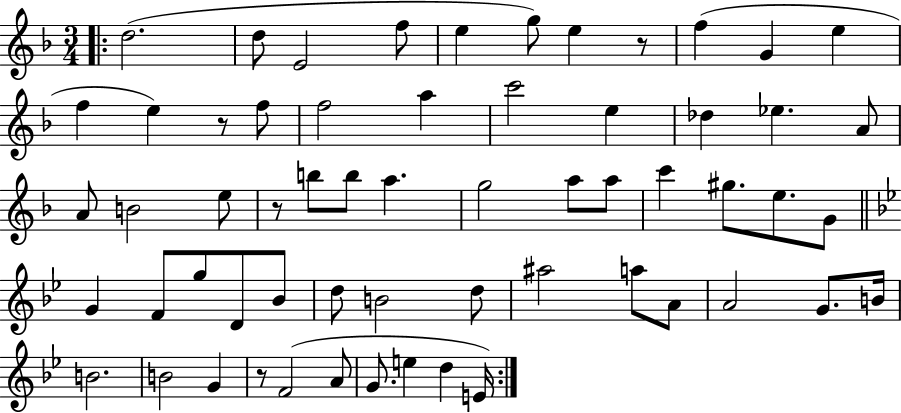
X:1
T:
M:3/4
L:1/8
K:F
|: (d6 | d E4 f | e2 g) e2 z | (f2 G2 e2 |
f2 e2) z f | f4 a2 | c'4 e2 | _d2 _e3 A |
A =B4 e | z =b =b a3 | g4 a a | c'2 ^g3/2 e3/2 =G ||
K:Bb
G2 F g D B | d =B4 d | ^a4 =a =A | A4 G3/2 =B/2 |
=B6 | =B4 G2 | z (F4 A | G3/2 =e2 d2 =E/2) :|